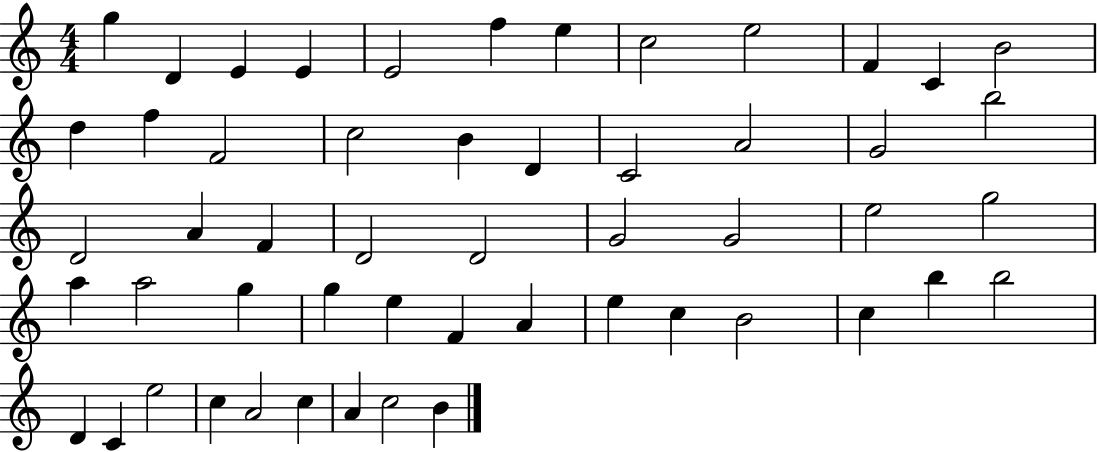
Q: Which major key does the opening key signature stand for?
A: C major